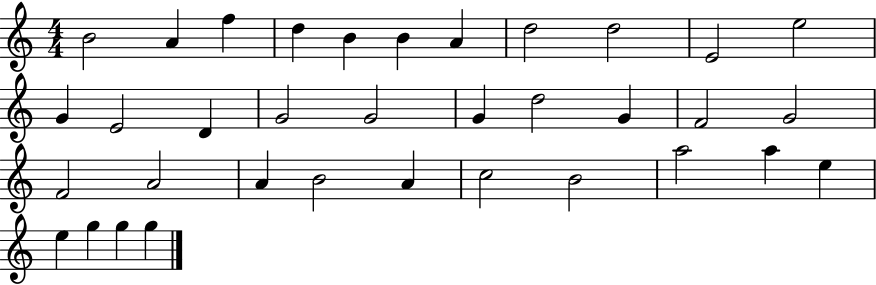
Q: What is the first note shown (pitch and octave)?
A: B4